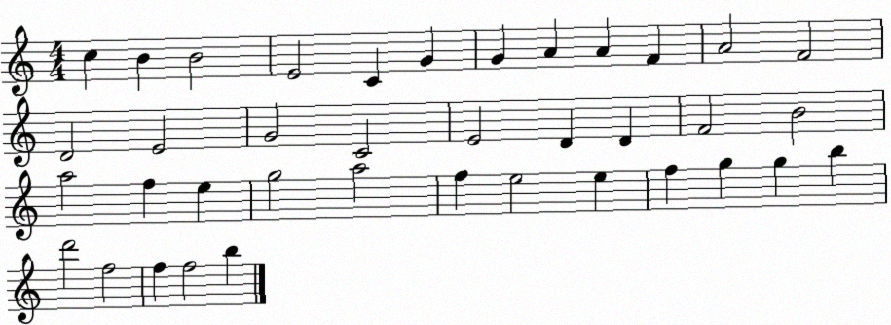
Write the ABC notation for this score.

X:1
T:
M:4/4
L:1/8
K:C
c2 B2 B4 | E4 C2 G2 | G2 A2 A2 F2 | A4 F4 |
D4 E4 | G4 C4 | E4 D2 D2 | F4 B4 |
a4 f2 e2 | g4 a4 | f2 e4 e2 | f2 g2 g2 b2 |
d'4 f4 | f2 f4 b2 |]